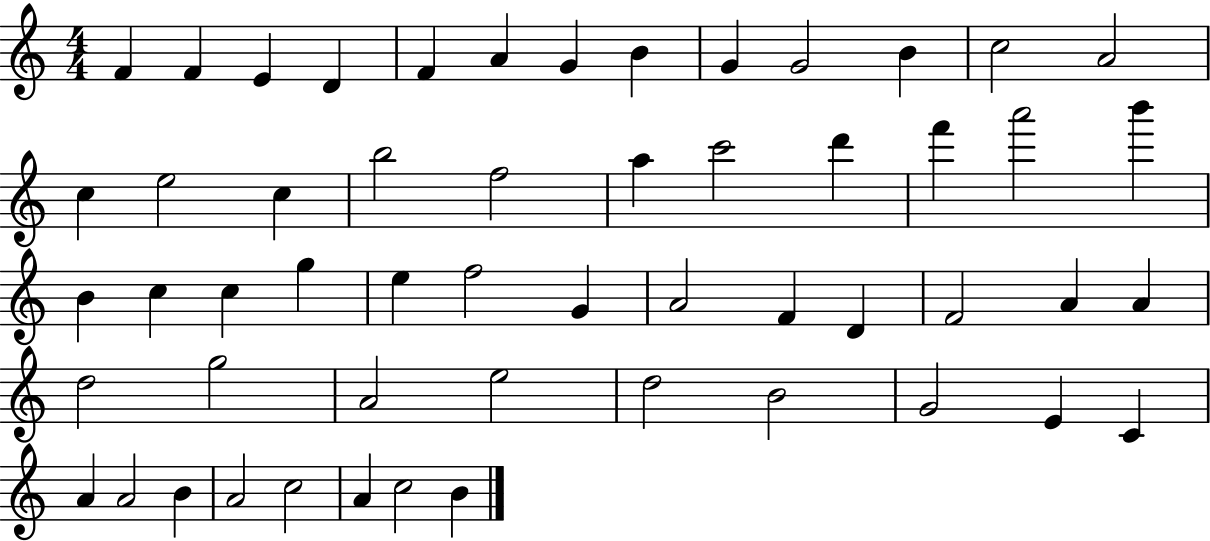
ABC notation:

X:1
T:
M:4/4
L:1/8
K:C
F2 F2 E2 D2 | F2 A2 G2 B2 | G2 G4 B2 | c4 A4 |
c2 e4 c2 | b4 f4 | a2 c'4 d'2 | f'2 a'4 b'2 |
B2 c2 c2 g2 | e2 f4 G2 | A4 F2 D2 | F4 A2 A2 |
d4 g4 | A4 e4 | d4 B4 | G4 E2 C2 |
A2 A4 B2 | A4 c4 | A2 c4 B2 |]